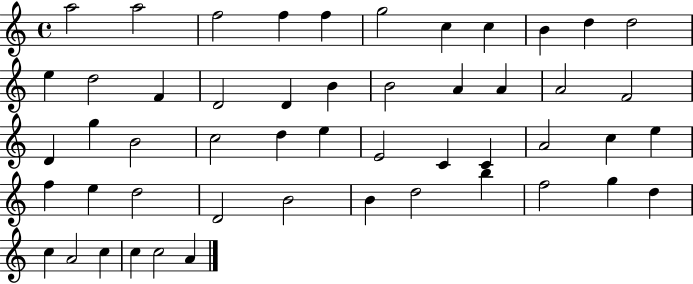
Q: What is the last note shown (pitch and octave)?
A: A4